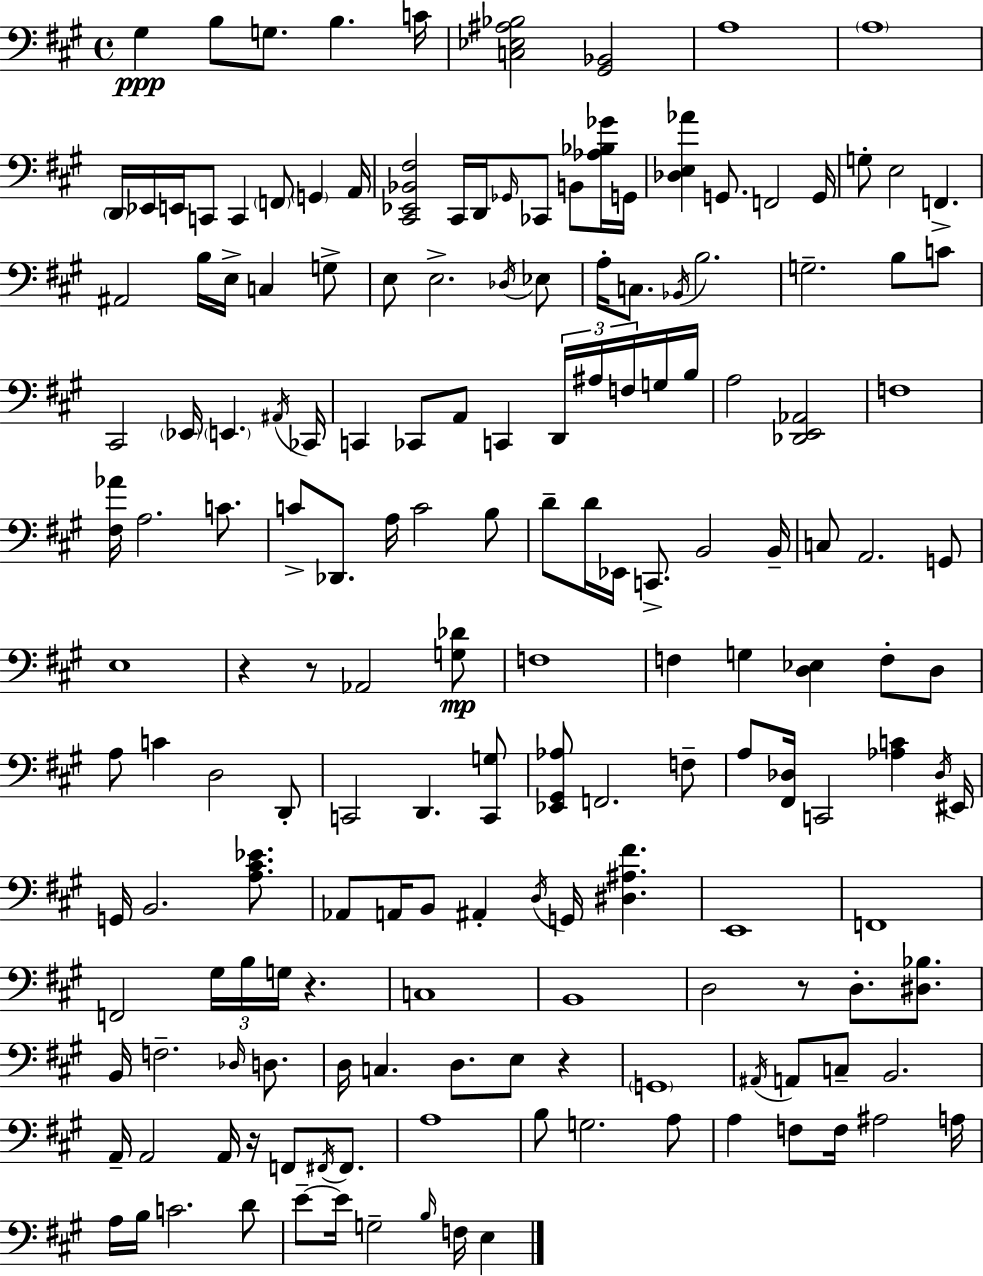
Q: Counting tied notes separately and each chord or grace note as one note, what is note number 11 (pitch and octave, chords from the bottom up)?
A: Eb2